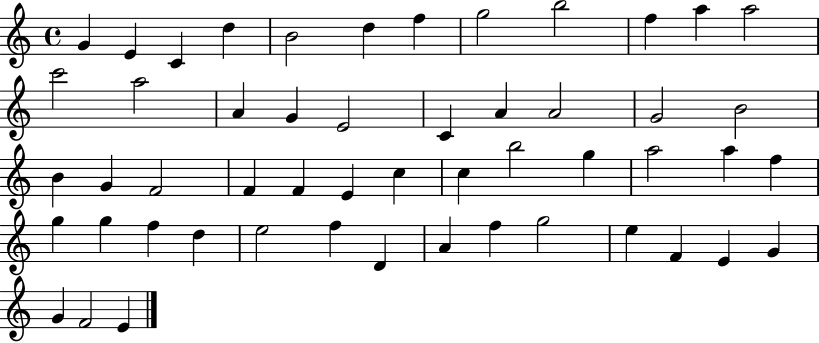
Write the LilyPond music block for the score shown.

{
  \clef treble
  \time 4/4
  \defaultTimeSignature
  \key c \major
  g'4 e'4 c'4 d''4 | b'2 d''4 f''4 | g''2 b''2 | f''4 a''4 a''2 | \break c'''2 a''2 | a'4 g'4 e'2 | c'4 a'4 a'2 | g'2 b'2 | \break b'4 g'4 f'2 | f'4 f'4 e'4 c''4 | c''4 b''2 g''4 | a''2 a''4 f''4 | \break g''4 g''4 f''4 d''4 | e''2 f''4 d'4 | a'4 f''4 g''2 | e''4 f'4 e'4 g'4 | \break g'4 f'2 e'4 | \bar "|."
}